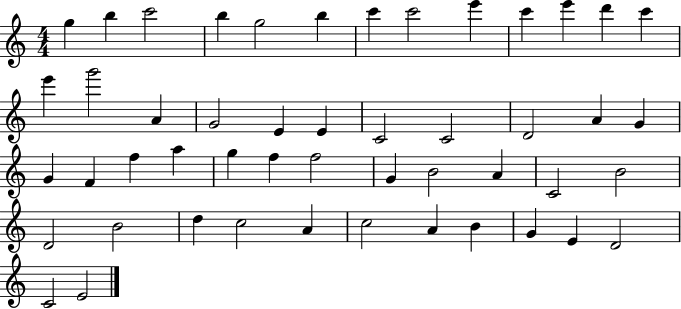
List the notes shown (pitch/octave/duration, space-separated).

G5/q B5/q C6/h B5/q G5/h B5/q C6/q C6/h E6/q C6/q E6/q D6/q C6/q E6/q G6/h A4/q G4/h E4/q E4/q C4/h C4/h D4/h A4/q G4/q G4/q F4/q F5/q A5/q G5/q F5/q F5/h G4/q B4/h A4/q C4/h B4/h D4/h B4/h D5/q C5/h A4/q C5/h A4/q B4/q G4/q E4/q D4/h C4/h E4/h